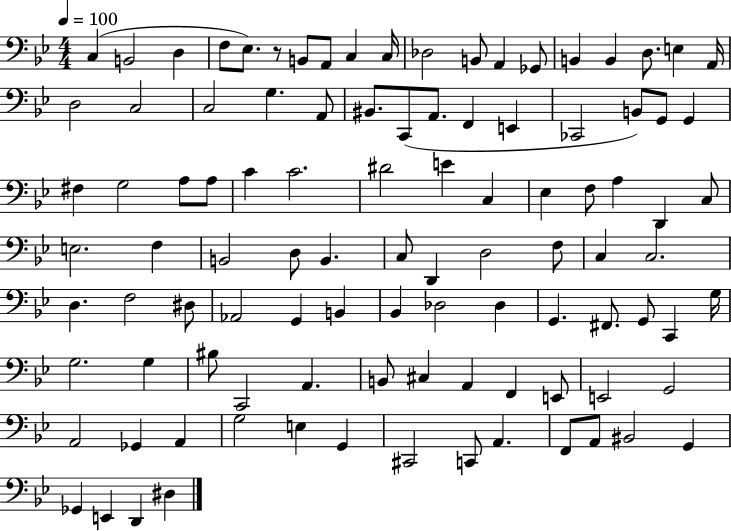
C3/q B2/h D3/q F3/e Eb3/e. R/e B2/e A2/e C3/q C3/s Db3/h B2/e A2/q Gb2/e B2/q B2/q D3/e. E3/q A2/s D3/h C3/h C3/h G3/q. A2/e B#2/e. C2/e A2/e. F2/q E2/q Cb2/h B2/e G2/e G2/q F#3/q G3/h A3/e A3/e C4/q C4/h. D#4/h E4/q C3/q Eb3/q F3/e A3/q D2/q C3/e E3/h. F3/q B2/h D3/e B2/q. C3/e D2/q D3/h F3/e C3/q C3/h. D3/q. F3/h D#3/e Ab2/h G2/q B2/q Bb2/q Db3/h Db3/q G2/q. F#2/e. G2/e C2/q G3/s G3/h. G3/q B#3/e C2/h A2/q. B2/e C#3/q A2/q F2/q E2/e E2/h G2/h A2/h Gb2/q A2/q G3/h E3/q G2/q C#2/h C2/e A2/q. F2/e A2/e B#2/h G2/q Gb2/q E2/q D2/q D#3/q